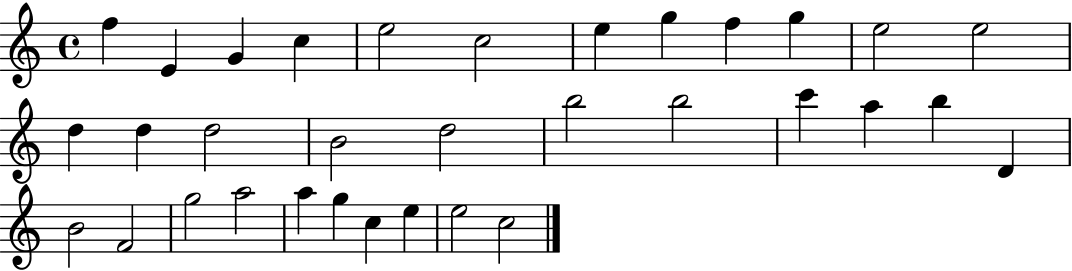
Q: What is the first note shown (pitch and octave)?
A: F5